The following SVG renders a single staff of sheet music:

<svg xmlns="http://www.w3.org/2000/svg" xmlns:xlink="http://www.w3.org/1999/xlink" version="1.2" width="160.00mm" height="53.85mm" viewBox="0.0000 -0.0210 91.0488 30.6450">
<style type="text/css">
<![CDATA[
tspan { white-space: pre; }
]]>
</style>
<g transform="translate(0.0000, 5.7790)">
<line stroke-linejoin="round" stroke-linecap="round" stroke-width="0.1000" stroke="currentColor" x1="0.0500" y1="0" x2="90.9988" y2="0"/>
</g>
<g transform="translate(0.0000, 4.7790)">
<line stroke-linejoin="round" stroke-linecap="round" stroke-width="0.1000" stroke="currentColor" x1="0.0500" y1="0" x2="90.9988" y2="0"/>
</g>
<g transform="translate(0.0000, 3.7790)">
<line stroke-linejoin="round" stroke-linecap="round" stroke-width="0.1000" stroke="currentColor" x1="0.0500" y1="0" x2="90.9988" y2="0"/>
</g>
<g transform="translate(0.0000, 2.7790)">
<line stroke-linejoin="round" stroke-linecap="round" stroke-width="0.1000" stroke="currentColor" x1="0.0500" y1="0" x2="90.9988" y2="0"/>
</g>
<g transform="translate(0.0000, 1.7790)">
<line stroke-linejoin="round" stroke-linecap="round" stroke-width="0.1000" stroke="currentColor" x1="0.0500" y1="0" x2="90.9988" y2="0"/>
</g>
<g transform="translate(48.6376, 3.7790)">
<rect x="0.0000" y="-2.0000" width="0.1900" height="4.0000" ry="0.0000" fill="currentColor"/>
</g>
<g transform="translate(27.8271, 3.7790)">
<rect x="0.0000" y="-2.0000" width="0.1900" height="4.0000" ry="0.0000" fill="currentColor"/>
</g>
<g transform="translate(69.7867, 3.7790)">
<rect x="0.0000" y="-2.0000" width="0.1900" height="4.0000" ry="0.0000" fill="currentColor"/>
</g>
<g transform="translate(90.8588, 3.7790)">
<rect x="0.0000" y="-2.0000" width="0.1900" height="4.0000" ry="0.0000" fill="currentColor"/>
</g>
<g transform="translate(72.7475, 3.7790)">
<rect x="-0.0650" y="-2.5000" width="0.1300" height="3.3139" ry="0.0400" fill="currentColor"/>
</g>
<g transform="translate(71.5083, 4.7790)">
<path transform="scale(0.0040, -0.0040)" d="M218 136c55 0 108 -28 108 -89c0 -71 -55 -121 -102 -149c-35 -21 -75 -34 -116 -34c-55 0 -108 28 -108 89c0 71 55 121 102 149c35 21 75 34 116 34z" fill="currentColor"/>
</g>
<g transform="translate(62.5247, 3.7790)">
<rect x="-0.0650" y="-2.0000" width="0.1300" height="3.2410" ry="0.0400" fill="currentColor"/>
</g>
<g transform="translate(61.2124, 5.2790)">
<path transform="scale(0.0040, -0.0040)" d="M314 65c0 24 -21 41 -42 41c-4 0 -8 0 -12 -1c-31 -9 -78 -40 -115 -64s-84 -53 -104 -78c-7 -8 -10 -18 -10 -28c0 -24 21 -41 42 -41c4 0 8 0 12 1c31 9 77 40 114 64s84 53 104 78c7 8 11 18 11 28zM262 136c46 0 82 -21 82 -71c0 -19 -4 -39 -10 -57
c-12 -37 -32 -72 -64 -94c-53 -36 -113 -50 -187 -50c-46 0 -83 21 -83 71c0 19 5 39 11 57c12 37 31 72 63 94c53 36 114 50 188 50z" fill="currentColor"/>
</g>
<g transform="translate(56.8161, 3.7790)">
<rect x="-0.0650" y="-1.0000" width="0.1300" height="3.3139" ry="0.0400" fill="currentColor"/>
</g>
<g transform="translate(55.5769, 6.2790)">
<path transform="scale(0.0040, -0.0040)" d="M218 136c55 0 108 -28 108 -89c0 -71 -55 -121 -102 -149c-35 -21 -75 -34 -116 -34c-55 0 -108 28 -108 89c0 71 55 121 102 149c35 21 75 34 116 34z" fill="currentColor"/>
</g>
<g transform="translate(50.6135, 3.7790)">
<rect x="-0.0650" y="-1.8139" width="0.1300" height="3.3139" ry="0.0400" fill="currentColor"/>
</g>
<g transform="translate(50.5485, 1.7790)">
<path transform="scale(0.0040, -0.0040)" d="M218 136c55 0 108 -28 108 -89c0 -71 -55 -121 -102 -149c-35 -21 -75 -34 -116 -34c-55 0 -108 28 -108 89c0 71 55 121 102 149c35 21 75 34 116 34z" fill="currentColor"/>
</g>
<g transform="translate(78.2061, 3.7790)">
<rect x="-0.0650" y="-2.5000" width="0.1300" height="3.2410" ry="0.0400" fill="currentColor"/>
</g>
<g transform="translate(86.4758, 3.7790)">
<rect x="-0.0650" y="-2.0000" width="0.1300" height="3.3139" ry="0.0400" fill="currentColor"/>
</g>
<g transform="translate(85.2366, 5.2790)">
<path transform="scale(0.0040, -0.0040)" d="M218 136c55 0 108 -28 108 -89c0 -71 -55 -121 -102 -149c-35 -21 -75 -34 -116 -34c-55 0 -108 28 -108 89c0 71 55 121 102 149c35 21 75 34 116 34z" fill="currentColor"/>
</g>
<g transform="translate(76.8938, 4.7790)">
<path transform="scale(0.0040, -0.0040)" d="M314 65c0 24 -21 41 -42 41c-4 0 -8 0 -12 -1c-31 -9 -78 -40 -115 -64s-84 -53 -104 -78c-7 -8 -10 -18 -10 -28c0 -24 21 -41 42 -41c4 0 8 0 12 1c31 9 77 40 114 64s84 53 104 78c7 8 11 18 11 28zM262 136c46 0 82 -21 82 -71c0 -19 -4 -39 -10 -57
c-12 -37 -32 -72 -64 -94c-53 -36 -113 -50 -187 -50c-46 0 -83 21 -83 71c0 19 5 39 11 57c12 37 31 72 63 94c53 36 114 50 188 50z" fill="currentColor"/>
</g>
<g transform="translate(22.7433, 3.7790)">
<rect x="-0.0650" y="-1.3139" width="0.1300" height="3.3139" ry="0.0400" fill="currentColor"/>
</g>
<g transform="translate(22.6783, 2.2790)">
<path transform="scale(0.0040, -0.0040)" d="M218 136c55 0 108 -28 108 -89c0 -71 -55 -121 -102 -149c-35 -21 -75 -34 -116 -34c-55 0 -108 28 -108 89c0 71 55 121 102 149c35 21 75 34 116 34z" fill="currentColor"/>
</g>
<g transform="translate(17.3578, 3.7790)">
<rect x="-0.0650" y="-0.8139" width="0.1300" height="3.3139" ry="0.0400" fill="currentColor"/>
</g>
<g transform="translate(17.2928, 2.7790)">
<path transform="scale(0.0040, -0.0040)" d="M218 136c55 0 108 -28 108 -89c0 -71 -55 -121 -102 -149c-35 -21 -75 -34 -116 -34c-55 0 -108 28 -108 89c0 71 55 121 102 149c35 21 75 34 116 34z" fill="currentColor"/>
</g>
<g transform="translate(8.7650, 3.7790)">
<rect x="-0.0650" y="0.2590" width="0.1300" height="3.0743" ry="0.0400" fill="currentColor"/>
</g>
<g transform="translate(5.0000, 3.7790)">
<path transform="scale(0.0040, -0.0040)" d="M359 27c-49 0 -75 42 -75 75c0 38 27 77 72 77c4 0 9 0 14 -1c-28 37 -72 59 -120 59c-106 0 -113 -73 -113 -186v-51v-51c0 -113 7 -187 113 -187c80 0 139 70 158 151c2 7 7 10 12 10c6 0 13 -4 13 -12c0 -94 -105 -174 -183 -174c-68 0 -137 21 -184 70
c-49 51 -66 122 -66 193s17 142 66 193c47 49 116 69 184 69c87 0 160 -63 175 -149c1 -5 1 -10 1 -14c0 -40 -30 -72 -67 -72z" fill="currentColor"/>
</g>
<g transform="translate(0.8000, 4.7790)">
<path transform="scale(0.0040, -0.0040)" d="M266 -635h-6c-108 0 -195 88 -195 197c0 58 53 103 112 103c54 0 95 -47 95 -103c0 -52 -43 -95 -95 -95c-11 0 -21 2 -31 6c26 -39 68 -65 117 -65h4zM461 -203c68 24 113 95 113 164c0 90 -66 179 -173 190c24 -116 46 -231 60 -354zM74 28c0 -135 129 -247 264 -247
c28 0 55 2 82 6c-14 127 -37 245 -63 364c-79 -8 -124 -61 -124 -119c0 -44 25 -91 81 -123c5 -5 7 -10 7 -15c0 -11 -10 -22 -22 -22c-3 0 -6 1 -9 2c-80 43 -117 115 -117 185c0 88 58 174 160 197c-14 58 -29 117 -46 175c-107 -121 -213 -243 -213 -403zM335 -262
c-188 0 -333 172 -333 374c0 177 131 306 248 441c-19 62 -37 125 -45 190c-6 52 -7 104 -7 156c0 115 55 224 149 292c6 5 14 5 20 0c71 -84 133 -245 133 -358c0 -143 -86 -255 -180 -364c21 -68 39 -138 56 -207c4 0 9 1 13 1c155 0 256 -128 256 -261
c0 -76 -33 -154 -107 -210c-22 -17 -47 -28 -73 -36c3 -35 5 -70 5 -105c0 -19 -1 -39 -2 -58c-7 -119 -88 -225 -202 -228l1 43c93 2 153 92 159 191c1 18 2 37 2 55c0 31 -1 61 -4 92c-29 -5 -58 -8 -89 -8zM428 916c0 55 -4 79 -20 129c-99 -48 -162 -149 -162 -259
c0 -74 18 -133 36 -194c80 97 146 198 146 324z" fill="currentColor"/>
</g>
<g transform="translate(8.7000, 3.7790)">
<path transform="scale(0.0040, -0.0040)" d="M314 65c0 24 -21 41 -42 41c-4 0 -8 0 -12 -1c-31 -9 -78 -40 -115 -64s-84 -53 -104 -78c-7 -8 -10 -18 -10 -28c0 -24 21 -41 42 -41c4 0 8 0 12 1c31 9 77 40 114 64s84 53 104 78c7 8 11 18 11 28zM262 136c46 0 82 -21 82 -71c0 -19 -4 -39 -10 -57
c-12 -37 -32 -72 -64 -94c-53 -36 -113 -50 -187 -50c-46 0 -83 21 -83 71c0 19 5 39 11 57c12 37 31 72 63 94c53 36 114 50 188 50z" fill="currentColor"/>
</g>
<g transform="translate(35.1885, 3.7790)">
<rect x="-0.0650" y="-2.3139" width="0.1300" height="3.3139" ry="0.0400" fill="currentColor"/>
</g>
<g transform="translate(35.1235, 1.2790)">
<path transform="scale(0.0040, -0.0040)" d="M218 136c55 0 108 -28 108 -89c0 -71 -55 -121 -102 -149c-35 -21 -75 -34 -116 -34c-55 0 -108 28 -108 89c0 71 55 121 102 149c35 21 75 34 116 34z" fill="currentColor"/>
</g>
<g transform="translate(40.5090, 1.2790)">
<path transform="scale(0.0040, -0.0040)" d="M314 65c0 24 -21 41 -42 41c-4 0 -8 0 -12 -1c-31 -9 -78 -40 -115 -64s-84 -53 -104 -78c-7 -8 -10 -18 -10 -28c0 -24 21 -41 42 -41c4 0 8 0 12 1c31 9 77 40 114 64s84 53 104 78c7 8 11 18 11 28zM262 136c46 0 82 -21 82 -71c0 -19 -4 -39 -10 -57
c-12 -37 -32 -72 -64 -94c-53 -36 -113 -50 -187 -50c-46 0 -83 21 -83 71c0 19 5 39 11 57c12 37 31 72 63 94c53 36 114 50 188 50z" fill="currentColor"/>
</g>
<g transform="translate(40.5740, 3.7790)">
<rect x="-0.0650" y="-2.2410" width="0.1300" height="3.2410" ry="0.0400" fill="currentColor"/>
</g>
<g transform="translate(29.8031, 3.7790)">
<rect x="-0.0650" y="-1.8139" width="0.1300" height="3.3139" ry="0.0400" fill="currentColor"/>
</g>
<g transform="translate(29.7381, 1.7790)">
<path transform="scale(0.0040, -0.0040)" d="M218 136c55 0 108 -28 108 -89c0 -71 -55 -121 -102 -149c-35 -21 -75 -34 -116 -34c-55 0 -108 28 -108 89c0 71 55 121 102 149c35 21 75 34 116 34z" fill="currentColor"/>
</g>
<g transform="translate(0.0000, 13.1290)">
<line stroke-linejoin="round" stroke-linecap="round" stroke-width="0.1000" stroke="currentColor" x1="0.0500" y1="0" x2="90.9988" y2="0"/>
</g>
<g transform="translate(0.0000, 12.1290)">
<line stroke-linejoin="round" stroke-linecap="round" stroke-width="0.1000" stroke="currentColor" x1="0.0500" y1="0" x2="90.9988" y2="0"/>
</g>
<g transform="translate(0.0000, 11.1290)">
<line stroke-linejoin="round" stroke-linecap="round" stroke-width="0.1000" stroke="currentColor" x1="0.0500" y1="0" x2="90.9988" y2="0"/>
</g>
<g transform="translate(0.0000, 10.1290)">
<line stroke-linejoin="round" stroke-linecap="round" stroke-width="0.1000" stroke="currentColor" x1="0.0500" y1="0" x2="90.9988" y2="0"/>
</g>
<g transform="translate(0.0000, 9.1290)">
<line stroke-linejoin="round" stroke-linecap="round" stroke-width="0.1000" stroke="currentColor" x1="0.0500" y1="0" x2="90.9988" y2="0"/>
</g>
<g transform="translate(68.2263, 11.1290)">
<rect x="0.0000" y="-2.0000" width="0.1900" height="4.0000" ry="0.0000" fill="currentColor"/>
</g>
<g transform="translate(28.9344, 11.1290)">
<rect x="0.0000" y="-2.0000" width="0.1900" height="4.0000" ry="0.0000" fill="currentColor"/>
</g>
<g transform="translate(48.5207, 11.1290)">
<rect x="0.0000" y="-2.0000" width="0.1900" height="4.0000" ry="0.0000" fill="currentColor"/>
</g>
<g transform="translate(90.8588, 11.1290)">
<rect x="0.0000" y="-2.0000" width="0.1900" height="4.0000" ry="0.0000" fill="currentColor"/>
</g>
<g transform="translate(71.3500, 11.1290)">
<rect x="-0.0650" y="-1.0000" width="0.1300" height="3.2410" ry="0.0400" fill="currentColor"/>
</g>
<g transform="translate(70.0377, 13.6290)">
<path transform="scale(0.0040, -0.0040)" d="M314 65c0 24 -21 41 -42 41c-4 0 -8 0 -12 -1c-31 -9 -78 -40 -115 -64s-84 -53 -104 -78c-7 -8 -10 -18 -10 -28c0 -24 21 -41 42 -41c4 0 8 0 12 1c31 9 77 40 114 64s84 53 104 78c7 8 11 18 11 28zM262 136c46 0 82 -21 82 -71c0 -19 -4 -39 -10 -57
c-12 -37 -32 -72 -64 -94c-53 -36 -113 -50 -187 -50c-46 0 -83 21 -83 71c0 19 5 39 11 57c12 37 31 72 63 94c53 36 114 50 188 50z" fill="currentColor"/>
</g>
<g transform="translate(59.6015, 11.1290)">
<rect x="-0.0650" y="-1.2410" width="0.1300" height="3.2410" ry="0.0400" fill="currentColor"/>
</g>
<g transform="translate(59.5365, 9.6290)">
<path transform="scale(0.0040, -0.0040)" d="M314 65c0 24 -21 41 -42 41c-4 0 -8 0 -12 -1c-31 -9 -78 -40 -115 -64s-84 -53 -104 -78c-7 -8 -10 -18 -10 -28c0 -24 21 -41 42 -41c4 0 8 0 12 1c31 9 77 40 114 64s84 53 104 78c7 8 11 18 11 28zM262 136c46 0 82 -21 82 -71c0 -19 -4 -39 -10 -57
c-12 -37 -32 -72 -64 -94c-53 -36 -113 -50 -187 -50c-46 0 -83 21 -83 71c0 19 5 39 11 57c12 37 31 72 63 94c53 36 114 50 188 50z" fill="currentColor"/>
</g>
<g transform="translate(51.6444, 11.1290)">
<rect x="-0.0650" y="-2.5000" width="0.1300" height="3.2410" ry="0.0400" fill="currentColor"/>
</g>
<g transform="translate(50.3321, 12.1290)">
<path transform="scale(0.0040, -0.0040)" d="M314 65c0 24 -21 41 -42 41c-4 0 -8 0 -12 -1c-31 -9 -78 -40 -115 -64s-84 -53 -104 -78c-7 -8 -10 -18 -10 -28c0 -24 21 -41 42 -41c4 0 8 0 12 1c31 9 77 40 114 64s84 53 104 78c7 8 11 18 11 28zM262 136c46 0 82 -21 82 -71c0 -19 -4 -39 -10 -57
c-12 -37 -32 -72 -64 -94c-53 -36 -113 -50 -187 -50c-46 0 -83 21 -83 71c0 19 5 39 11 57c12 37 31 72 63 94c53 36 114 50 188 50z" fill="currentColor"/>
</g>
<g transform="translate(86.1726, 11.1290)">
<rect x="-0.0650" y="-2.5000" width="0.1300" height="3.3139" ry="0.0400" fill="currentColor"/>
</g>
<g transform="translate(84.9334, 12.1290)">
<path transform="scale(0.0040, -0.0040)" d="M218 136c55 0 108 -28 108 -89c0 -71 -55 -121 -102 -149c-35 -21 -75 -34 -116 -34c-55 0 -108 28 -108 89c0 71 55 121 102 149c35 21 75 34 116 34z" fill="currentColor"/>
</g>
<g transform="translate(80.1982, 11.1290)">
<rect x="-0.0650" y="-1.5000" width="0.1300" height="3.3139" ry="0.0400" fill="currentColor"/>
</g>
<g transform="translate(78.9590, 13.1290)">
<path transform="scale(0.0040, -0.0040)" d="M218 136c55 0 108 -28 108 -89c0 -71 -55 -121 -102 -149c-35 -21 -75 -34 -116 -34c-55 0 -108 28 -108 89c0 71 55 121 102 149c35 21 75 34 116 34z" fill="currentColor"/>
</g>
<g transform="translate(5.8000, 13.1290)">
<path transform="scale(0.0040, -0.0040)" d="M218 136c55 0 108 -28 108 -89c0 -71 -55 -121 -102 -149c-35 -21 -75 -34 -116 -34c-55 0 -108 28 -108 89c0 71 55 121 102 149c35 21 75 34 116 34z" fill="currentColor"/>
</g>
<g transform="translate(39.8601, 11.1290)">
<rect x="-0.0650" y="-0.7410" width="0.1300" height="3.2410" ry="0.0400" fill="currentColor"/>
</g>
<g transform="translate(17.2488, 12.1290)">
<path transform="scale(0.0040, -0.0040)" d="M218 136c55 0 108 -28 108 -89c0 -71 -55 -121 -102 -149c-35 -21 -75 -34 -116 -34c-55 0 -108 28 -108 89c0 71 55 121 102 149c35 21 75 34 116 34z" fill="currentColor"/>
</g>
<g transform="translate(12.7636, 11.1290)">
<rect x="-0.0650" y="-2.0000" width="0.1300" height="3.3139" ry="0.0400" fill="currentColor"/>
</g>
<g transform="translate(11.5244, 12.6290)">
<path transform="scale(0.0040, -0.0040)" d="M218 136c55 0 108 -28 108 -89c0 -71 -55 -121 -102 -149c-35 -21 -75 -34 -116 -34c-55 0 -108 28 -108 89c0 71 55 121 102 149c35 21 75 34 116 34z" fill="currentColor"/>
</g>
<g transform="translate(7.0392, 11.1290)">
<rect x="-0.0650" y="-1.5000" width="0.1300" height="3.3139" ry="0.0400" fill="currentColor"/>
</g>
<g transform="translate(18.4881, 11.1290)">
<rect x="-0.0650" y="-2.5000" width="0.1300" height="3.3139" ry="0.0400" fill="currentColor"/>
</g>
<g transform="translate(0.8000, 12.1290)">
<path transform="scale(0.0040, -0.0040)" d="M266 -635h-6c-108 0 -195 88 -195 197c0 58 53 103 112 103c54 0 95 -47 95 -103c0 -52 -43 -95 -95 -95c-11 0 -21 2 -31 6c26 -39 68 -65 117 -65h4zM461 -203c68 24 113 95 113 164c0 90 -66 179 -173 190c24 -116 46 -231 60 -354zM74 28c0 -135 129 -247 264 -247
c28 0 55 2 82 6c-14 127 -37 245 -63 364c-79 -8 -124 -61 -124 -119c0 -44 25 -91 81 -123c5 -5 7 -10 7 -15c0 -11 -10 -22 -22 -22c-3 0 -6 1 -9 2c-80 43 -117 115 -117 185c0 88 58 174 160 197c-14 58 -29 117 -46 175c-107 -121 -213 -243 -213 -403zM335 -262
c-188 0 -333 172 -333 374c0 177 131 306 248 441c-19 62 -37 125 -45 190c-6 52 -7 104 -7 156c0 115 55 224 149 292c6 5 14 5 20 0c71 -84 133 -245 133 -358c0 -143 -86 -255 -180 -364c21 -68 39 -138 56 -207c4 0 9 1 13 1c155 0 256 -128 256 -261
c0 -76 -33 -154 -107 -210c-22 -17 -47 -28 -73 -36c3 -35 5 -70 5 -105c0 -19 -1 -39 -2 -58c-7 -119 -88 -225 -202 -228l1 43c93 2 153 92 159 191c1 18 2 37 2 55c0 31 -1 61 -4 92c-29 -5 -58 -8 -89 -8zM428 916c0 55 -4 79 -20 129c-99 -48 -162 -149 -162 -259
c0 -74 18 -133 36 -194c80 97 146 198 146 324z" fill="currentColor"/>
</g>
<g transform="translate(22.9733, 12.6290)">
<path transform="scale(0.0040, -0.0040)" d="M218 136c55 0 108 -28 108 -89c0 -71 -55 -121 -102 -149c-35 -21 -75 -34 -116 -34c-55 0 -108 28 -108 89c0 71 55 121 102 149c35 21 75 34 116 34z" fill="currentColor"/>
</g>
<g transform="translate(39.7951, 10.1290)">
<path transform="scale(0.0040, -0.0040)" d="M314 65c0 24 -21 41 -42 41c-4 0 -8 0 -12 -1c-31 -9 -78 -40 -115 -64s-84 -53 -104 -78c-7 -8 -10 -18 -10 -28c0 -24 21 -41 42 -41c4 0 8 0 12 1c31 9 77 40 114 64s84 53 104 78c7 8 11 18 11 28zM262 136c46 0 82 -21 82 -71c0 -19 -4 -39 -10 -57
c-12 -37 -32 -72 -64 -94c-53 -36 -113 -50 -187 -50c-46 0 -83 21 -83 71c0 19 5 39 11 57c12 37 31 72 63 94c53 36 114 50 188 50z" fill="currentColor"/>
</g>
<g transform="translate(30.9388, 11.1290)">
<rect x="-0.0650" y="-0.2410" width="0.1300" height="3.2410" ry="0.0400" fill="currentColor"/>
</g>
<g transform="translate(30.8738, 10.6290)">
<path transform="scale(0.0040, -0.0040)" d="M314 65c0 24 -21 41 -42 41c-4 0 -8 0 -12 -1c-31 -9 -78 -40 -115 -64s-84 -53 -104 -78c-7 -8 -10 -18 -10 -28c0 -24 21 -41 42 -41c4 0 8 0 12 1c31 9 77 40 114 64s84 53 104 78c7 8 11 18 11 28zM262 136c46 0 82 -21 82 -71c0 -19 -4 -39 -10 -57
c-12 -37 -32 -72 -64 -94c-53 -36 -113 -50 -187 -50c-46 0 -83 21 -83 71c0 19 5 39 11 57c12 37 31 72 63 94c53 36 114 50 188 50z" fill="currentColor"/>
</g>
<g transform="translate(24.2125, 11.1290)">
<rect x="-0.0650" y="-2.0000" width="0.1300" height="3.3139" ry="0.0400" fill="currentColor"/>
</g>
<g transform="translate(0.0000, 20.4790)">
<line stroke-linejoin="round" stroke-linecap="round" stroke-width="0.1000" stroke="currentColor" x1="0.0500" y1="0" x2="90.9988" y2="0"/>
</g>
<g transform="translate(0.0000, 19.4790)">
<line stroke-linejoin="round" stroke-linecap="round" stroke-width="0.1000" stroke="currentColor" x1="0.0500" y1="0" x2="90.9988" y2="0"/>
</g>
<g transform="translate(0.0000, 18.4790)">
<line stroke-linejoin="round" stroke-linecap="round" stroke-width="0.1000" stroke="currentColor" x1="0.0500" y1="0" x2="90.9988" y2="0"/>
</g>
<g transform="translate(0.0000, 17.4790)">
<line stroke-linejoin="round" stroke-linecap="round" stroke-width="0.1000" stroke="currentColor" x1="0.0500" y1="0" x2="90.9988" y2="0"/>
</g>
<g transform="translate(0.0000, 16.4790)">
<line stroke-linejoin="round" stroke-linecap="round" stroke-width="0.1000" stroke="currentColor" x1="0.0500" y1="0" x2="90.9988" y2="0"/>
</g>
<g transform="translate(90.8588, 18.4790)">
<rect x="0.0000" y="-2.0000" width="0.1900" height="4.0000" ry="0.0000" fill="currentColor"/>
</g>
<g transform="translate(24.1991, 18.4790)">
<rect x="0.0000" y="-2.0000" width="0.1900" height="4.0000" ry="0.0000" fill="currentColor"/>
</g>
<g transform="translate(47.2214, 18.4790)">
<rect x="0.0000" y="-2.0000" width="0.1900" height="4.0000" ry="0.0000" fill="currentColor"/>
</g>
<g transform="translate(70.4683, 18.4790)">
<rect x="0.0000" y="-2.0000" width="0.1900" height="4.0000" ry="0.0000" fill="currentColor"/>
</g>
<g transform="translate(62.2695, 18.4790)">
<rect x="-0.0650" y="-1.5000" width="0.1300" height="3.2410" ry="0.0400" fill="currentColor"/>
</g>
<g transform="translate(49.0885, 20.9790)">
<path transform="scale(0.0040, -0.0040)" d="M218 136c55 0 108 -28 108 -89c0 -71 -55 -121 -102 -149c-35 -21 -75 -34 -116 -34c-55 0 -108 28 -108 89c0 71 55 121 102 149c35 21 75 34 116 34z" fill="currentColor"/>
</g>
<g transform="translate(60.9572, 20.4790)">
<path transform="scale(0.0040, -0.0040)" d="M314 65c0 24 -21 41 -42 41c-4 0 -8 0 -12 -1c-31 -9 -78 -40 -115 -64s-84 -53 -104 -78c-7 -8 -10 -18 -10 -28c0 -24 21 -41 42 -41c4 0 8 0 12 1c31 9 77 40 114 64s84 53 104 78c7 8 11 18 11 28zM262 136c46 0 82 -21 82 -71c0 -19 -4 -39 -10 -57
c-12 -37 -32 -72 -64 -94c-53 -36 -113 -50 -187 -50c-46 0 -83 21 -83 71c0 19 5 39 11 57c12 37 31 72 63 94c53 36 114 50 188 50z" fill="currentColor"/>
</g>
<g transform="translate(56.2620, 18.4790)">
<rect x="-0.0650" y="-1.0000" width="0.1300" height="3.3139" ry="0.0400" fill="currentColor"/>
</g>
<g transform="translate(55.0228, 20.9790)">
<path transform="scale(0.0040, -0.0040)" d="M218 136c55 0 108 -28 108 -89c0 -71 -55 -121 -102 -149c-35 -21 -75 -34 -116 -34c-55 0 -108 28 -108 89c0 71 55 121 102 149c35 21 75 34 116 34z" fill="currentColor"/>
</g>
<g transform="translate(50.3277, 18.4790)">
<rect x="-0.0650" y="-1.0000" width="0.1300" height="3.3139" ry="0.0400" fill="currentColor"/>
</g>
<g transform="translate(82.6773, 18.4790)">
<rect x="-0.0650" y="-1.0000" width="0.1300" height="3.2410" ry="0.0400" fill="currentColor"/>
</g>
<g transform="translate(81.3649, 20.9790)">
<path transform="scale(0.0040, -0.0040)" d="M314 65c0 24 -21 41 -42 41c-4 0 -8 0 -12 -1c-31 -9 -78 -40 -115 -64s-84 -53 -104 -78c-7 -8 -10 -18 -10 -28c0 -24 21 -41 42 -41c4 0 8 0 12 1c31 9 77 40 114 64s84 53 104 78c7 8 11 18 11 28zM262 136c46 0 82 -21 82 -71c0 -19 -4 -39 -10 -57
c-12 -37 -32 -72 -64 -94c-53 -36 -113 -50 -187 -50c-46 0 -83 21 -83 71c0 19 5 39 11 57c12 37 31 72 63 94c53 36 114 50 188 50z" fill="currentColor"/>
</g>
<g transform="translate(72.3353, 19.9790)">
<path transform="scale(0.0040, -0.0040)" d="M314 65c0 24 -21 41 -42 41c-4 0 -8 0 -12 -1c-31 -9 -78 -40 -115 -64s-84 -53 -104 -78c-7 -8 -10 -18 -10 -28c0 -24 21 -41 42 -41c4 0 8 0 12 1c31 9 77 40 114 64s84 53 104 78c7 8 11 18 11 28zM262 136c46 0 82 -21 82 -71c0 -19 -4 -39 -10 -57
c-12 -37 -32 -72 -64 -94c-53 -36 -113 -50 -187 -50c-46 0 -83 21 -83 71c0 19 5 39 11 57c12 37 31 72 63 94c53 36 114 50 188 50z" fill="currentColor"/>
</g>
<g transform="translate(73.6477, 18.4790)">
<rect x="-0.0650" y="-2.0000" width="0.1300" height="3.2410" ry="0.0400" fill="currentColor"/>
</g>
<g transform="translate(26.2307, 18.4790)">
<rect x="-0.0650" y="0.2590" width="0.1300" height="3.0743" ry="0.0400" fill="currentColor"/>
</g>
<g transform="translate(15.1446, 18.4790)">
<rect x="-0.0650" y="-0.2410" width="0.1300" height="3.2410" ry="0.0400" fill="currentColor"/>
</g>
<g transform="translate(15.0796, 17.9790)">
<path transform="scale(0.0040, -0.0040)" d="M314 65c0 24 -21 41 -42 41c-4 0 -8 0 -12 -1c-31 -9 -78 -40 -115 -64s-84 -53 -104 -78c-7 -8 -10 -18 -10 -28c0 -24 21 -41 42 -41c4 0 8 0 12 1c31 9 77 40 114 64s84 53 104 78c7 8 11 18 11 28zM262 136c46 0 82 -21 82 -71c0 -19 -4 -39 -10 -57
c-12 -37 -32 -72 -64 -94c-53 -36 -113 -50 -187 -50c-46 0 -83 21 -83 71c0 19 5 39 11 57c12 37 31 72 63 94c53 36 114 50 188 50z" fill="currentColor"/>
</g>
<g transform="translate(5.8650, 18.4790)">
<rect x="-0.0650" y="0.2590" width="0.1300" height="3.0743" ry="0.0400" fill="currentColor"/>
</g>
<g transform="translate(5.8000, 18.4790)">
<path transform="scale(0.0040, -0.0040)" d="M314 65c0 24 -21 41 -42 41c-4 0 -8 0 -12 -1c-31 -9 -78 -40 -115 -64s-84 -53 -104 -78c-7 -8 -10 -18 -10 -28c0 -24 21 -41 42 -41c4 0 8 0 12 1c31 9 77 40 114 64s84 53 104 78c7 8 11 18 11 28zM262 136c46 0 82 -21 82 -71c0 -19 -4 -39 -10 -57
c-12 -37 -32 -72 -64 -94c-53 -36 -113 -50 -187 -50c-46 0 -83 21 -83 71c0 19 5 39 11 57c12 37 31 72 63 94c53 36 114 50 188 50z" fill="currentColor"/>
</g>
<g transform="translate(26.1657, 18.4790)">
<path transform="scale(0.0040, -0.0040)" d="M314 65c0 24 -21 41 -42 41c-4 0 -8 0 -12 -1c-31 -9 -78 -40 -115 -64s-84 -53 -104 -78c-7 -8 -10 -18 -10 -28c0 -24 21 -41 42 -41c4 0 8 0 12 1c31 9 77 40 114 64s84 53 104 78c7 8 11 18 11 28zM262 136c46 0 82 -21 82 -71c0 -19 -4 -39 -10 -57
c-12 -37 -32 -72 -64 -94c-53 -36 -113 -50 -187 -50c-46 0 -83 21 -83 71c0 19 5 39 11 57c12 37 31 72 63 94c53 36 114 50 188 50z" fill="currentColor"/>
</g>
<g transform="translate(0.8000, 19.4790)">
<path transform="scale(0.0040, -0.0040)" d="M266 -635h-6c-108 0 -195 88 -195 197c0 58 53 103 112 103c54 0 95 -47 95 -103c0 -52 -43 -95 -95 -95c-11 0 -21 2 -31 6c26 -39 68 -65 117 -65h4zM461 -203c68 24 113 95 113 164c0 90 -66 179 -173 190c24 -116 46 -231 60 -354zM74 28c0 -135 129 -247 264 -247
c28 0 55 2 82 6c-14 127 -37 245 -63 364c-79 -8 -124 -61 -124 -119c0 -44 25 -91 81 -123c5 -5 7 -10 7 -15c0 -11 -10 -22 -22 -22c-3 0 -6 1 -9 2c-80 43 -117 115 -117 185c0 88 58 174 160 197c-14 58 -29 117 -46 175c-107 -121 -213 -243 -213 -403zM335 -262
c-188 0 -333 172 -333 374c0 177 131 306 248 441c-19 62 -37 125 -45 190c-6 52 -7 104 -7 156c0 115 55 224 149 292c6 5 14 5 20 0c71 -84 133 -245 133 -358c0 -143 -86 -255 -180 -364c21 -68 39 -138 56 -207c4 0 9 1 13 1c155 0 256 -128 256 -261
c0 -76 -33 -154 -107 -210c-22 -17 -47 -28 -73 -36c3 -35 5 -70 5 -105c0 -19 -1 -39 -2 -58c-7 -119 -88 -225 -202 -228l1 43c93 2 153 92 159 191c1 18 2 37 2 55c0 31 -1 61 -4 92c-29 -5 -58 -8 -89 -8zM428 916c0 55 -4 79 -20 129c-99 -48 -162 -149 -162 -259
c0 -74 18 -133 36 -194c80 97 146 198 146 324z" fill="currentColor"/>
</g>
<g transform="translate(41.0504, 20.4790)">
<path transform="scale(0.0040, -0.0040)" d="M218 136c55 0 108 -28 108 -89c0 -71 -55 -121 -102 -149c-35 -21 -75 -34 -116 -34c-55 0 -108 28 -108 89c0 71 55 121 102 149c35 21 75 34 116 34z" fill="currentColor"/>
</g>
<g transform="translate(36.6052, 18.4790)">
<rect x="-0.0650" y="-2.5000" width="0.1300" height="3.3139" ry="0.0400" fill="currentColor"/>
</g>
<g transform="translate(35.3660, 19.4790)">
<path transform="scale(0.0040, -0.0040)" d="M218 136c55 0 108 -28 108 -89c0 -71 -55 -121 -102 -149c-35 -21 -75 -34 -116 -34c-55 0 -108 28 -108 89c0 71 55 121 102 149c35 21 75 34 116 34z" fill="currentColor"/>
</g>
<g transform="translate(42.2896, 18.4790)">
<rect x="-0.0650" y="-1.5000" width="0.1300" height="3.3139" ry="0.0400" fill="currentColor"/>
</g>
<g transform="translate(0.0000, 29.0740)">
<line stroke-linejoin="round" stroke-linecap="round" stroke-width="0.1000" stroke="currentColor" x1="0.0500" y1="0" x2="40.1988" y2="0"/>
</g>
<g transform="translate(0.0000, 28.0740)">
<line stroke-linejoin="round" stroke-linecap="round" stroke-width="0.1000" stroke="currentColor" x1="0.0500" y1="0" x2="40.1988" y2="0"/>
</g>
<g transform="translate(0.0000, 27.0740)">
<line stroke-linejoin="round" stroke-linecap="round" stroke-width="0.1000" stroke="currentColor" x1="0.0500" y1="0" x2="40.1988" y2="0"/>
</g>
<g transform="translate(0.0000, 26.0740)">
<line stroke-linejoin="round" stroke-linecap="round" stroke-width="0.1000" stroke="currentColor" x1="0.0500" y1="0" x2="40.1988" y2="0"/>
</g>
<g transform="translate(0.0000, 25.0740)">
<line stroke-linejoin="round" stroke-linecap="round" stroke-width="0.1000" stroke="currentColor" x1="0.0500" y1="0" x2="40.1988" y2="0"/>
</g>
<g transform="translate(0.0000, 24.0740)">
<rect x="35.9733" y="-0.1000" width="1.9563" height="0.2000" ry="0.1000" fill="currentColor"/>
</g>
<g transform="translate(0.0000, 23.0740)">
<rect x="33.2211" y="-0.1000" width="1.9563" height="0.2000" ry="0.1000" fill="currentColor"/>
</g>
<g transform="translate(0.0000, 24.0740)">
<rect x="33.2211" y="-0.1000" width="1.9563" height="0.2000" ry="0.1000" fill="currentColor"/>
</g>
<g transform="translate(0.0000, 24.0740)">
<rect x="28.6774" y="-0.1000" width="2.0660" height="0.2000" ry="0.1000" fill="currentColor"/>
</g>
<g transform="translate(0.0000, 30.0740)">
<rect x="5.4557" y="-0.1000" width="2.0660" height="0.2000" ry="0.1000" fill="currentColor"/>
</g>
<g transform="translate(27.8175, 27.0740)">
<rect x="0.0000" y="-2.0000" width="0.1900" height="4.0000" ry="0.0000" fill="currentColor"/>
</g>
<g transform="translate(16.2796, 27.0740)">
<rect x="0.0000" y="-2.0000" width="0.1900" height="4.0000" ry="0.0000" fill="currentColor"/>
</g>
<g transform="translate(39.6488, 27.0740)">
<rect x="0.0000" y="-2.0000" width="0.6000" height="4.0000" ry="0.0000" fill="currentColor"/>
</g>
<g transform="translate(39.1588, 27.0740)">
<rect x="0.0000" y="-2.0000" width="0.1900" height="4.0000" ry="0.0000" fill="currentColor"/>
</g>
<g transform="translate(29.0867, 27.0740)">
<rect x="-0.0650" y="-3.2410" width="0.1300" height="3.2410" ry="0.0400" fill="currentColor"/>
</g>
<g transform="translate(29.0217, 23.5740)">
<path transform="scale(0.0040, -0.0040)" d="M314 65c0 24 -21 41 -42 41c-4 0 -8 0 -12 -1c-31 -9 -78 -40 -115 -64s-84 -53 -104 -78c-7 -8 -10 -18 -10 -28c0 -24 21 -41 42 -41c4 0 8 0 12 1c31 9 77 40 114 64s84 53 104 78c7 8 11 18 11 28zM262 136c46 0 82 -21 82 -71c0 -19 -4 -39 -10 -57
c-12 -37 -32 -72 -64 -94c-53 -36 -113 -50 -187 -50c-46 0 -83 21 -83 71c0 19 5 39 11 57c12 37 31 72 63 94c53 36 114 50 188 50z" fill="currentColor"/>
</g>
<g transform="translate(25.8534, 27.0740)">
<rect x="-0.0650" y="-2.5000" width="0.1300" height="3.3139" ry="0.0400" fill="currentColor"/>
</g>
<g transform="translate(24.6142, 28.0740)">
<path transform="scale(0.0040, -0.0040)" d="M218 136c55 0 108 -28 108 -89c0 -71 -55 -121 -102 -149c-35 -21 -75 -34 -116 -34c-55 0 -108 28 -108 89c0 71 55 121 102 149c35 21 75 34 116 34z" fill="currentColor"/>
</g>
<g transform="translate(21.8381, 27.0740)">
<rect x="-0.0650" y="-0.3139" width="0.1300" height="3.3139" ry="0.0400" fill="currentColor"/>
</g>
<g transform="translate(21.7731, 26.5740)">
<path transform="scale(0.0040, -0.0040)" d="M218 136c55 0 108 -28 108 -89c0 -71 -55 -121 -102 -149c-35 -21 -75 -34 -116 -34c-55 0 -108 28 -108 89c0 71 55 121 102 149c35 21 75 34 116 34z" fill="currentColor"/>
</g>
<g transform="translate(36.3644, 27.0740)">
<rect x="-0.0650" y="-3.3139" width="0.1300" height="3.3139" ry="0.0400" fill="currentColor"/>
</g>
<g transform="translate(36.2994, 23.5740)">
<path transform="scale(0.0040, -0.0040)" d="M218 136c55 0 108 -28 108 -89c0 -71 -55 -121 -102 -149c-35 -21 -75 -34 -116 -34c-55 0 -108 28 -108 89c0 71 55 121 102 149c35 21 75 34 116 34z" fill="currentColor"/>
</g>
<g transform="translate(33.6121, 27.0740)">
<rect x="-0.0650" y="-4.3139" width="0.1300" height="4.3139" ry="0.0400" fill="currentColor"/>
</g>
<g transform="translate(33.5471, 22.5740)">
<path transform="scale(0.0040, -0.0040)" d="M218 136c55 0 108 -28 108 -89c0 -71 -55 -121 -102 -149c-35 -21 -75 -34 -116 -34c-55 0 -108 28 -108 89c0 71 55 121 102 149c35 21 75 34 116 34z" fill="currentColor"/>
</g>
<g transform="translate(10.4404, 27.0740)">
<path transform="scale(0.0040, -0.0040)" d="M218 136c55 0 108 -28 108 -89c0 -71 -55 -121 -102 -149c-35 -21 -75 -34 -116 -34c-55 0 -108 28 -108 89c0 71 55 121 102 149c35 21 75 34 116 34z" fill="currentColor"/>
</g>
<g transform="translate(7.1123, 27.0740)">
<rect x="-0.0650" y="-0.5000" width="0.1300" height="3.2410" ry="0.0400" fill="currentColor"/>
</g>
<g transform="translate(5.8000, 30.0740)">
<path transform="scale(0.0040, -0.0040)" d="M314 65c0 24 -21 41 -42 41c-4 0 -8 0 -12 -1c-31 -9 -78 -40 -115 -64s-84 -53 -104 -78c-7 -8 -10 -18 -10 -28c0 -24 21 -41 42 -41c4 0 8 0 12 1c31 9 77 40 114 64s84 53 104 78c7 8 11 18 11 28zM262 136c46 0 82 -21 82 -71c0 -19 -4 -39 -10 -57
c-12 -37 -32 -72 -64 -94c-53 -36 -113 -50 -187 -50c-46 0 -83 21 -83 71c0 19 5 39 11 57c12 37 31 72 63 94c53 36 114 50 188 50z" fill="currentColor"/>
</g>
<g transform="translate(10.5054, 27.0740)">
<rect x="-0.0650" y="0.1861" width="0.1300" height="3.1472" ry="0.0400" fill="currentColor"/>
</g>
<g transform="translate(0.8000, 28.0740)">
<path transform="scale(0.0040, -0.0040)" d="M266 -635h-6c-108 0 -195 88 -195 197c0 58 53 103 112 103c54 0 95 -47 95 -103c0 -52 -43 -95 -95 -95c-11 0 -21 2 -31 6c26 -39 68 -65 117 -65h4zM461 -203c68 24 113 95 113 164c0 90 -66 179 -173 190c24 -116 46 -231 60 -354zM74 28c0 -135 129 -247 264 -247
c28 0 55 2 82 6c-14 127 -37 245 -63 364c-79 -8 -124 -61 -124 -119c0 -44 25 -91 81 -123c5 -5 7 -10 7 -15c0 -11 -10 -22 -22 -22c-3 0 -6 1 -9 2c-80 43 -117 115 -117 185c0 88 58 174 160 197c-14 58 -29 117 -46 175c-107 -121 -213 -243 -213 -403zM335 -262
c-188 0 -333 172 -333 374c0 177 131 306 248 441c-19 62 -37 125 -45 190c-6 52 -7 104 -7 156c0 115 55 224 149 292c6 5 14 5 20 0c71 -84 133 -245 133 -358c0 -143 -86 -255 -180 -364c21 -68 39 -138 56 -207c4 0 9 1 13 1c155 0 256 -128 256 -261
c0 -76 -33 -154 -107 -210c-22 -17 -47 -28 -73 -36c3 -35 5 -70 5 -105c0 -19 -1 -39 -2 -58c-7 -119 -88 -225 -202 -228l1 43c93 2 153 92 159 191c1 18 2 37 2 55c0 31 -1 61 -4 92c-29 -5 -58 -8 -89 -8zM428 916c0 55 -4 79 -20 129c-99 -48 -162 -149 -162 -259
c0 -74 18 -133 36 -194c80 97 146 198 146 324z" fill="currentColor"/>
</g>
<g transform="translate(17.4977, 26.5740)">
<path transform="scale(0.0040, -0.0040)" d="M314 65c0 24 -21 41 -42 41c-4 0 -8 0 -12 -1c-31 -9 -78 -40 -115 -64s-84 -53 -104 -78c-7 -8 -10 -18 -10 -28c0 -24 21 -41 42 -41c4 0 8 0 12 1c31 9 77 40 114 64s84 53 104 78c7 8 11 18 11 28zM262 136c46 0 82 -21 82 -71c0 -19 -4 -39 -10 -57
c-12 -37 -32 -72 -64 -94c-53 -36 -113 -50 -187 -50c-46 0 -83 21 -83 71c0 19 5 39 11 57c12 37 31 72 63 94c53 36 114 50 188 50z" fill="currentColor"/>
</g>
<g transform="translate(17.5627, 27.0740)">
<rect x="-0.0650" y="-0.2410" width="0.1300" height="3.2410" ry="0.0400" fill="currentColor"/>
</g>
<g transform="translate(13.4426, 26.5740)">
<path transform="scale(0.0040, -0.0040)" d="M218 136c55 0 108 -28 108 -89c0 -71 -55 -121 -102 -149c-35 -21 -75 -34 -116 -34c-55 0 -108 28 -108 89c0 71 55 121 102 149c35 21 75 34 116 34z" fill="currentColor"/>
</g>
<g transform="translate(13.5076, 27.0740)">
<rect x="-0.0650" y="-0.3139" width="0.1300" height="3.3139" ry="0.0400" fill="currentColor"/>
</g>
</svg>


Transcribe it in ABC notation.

X:1
T:
M:C
L:1/8
K:C
B4 d2 e2 | f2 g2 g4 | f2 D2 F4 | G2 G4 F2 |
E2 F2 G2 F2 | c4 d4 | G4 e4 | D4 E2 G2 |
B4 c4 | B4 G2 E2 | D2 D2 E4 | F4 D4 |
C4 B2 c2 | c4 c2 G2 | b4 d'2 b2 |]